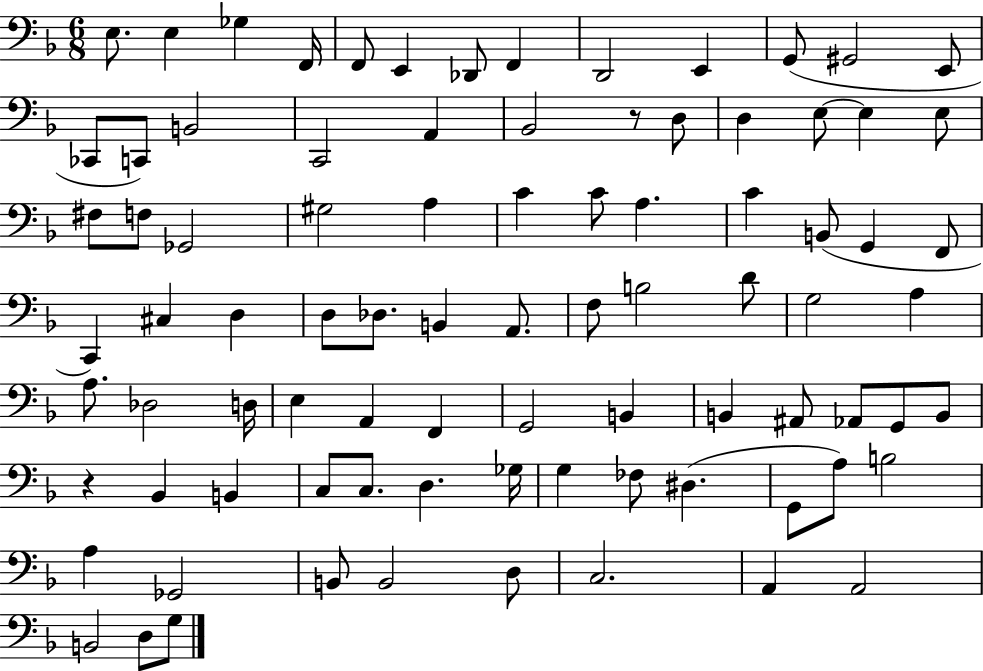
E3/e. E3/q Gb3/q F2/s F2/e E2/q Db2/e F2/q D2/h E2/q G2/e G#2/h E2/e Cb2/e C2/e B2/h C2/h A2/q Bb2/h R/e D3/e D3/q E3/e E3/q E3/e F#3/e F3/e Gb2/h G#3/h A3/q C4/q C4/e A3/q. C4/q B2/e G2/q F2/e C2/q C#3/q D3/q D3/e Db3/e. B2/q A2/e. F3/e B3/h D4/e G3/h A3/q A3/e. Db3/h D3/s E3/q A2/q F2/q G2/h B2/q B2/q A#2/e Ab2/e G2/e B2/e R/q Bb2/q B2/q C3/e C3/e. D3/q. Gb3/s G3/q Fb3/e D#3/q. G2/e A3/e B3/h A3/q Gb2/h B2/e B2/h D3/e C3/h. A2/q A2/h B2/h D3/e G3/e